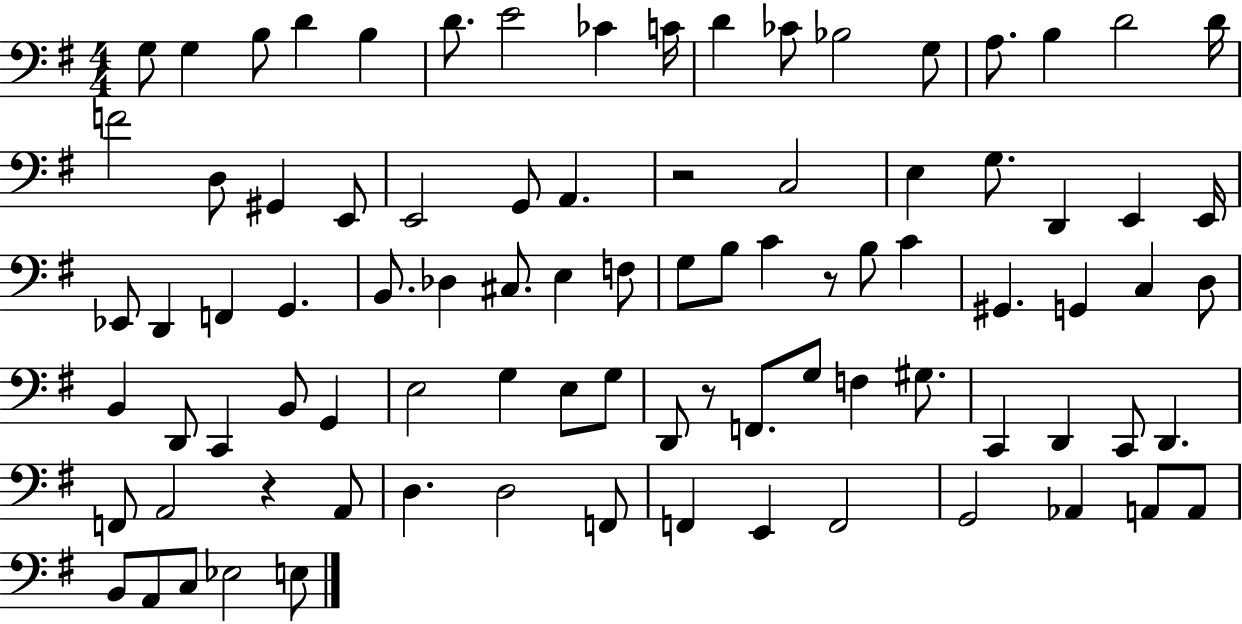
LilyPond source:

{
  \clef bass
  \numericTimeSignature
  \time 4/4
  \key g \major
  g8 g4 b8 d'4 b4 | d'8. e'2 ces'4 c'16 | d'4 ces'8 bes2 g8 | a8. b4 d'2 d'16 | \break f'2 d8 gis,4 e,8 | e,2 g,8 a,4. | r2 c2 | e4 g8. d,4 e,4 e,16 | \break ees,8 d,4 f,4 g,4. | b,8. des4 cis8. e4 f8 | g8 b8 c'4 r8 b8 c'4 | gis,4. g,4 c4 d8 | \break b,4 d,8 c,4 b,8 g,4 | e2 g4 e8 g8 | d,8 r8 f,8. g8 f4 gis8. | c,4 d,4 c,8 d,4. | \break f,8 a,2 r4 a,8 | d4. d2 f,8 | f,4 e,4 f,2 | g,2 aes,4 a,8 a,8 | \break b,8 a,8 c8 ees2 e8 | \bar "|."
}